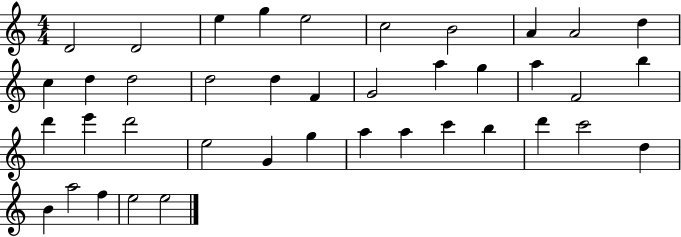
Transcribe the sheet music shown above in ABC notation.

X:1
T:
M:4/4
L:1/8
K:C
D4 D4 | e2 g2 e4 | c4 B4 | A2 A4 d2 |
c2 d2 d4 | d4 d2 F2 | G4 a2 g2 | a2 F4 b2 |
d'2 e'2 d'4 | e4 G2 g2 | a2 a2 c'2 b2 | d'2 c'4 d2 |
B2 a4 f2 | e4 e4 |]